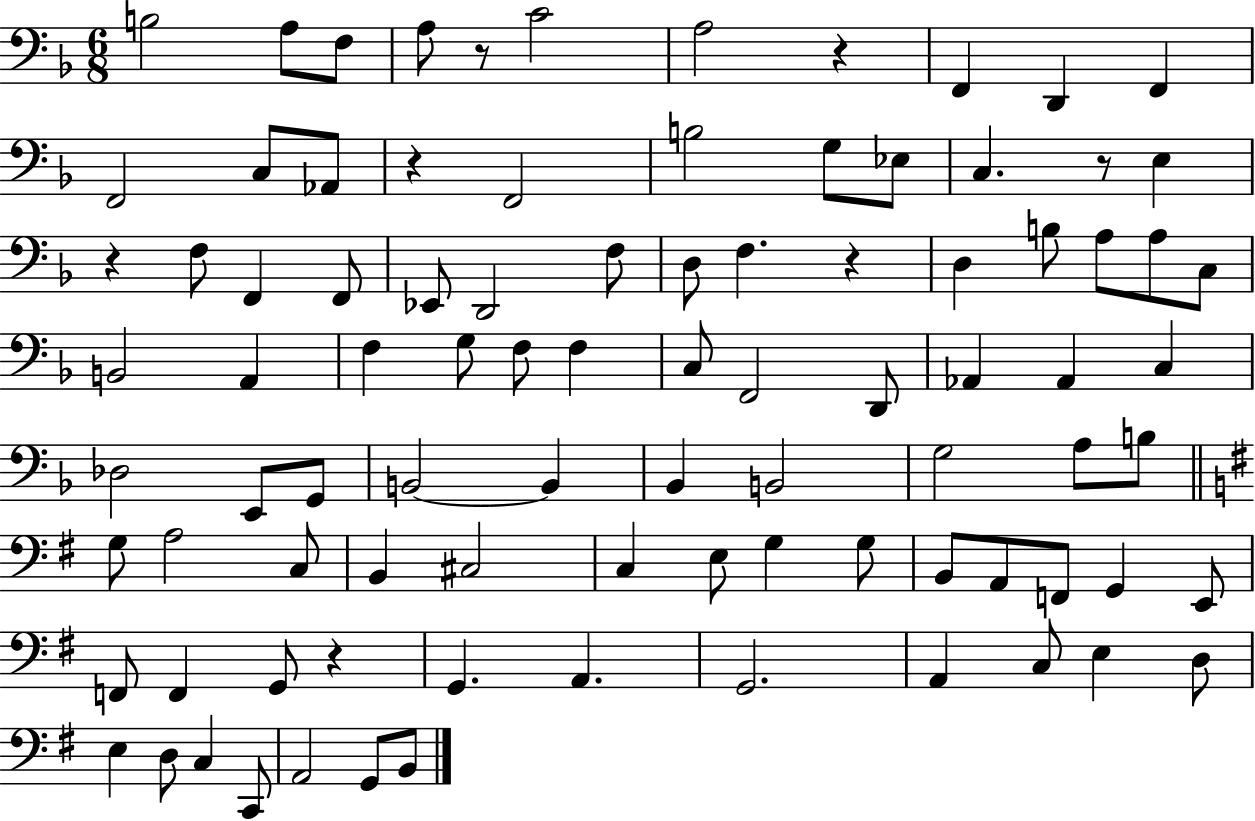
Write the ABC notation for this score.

X:1
T:
M:6/8
L:1/8
K:F clef=bass
=B,4 A, F, | A, z C4 | A,4 z2 | F,,2 D,,2 F,,2 |
F,,4 C, _A,, | z2 F,,4 | =B,4 G, _E, | C,3 z E,2 |
z2 F, F,,2 F,, | _E,, D,,4 F, | D, F,3 z2 | D,2 =B, A, A, C, |
=B,,4 A,,2 | F,2 G, F, F,2 | C, F,,4 D,, | _A,,2 _A,,2 C,2 |
_D,4 E,, G,, | =B,,4- =B,,2 | B,,2 =B,,4 | G,4 A, =B, ||
K:Em clef=bass
G, A,4 C, | B,,2 ^C,4 | C,2 E, G,2 G, | B,, A,, =F,, G,,2 E,, |
=F,, =F,,2 G,, z2 | G,,3 A,,3 | G,,6 | A,,2 C, E,2 D, |
E,2 D, C,2 C,, | A,,4 G,, B,, |]